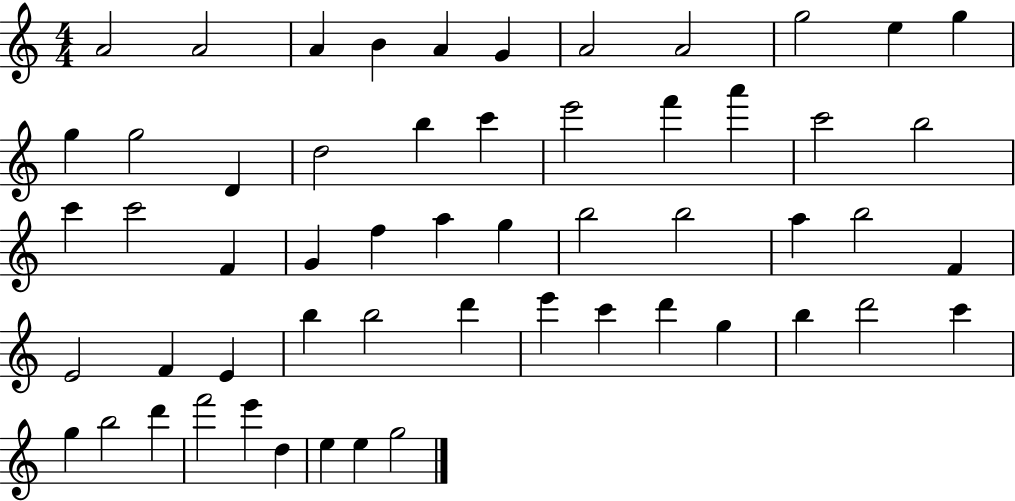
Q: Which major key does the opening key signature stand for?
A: C major